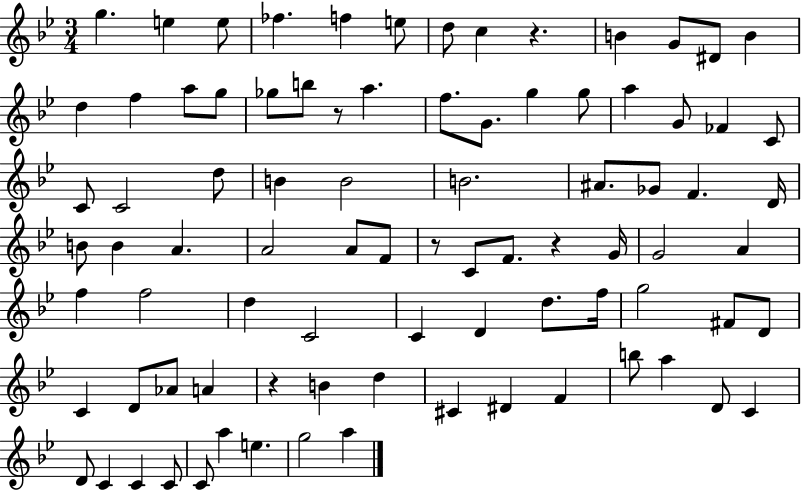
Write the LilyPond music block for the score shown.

{
  \clef treble
  \numericTimeSignature
  \time 3/4
  \key bes \major
  g''4. e''4 e''8 | fes''4. f''4 e''8 | d''8 c''4 r4. | b'4 g'8 dis'8 b'4 | \break d''4 f''4 a''8 g''8 | ges''8 b''8 r8 a''4. | f''8. g'8. g''4 g''8 | a''4 g'8 fes'4 c'8 | \break c'8 c'2 d''8 | b'4 b'2 | b'2. | ais'8. ges'8 f'4. d'16 | \break b'8 b'4 a'4. | a'2 a'8 f'8 | r8 c'8 f'8. r4 g'16 | g'2 a'4 | \break f''4 f''2 | d''4 c'2 | c'4 d'4 d''8. f''16 | g''2 fis'8 d'8 | \break c'4 d'8 aes'8 a'4 | r4 b'4 d''4 | cis'4 dis'4 f'4 | b''8 a''4 d'8 c'4 | \break d'8 c'4 c'4 c'8 | c'8 a''4 e''4. | g''2 a''4 | \bar "|."
}